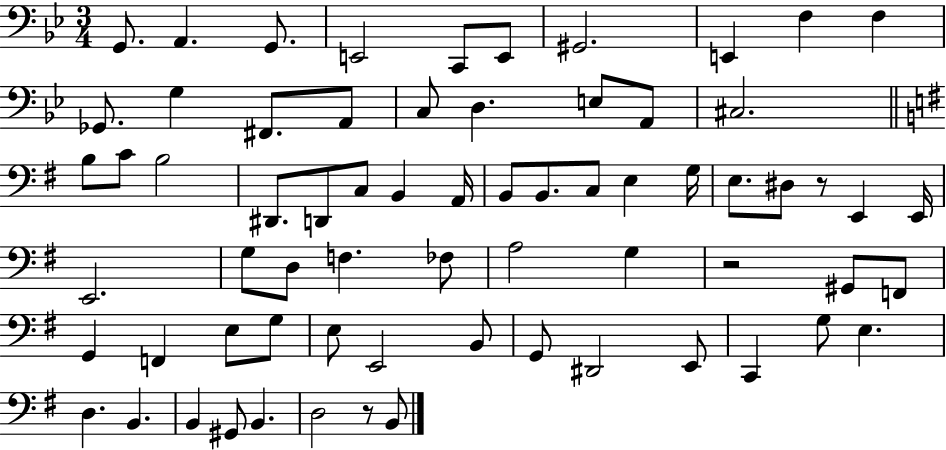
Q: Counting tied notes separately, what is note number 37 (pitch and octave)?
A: E2